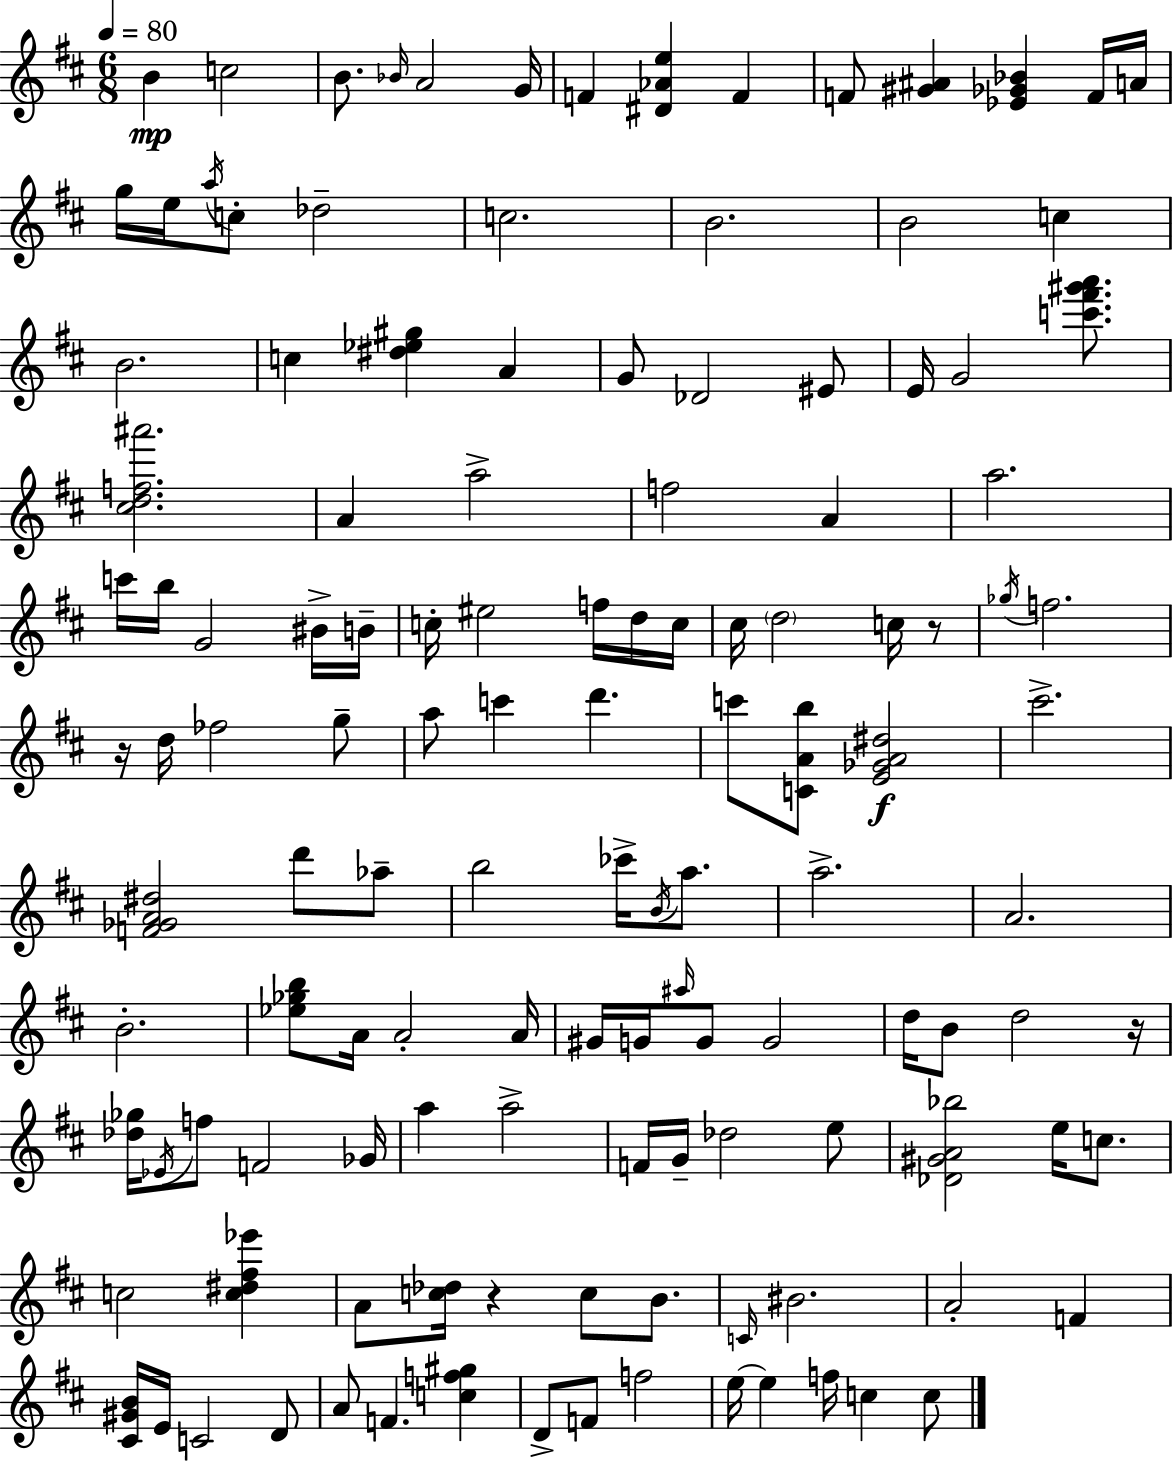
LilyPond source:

{
  \clef treble
  \numericTimeSignature
  \time 6/8
  \key d \major
  \tempo 4 = 80
  b'4\mp c''2 | b'8. \grace { bes'16 } a'2 g'16 | f'4 <dis' aes' e''>4 f'4 | f'8 <gis' ais'>4 <ees' ges' bes'>4 f'16 a'16 | \break g''16 e''16 \acciaccatura { a''16 } c''8-. des''2-- | c''2. | b'2. | b'2 c''4 | \break b'2. | c''4 <dis'' ees'' gis''>4 a'4 | g'8 des'2 eis'8 | e'16 g'2 <c''' fis''' gis''' a'''>8. | \break <cis'' d'' f'' ais'''>2. | a'4 a''2-> | f''2 a'4 | a''2. | \break c'''16 b''16 g'2 bis'16-> b'16-- | c''16-. eis''2 f''16 d''16 c''16 | cis''16 \parenthesize d''2 c''16 r8 | \acciaccatura { ges''16 } f''2. | \break r16 d''16 fes''2 g''8-- | a''8 c'''4 d'''4. | c'''8 <c' a' b''>8 <e' ges' a' dis''>2\f | cis'''2.-> | \break <f' ges' a' dis''>2 d'''8 aes''8-- | b''2 ces'''16-> \acciaccatura { b'16 } a''8. | a''2.-> | a'2. | \break b'2.-. | <ees'' ges'' b''>8 a'16 a'2-. a'16 | gis'16 g'16 \grace { ais''16 } g'8 g'2 | d''16 b'8 d''2 r16 | \break <des'' ges''>16 \acciaccatura { ees'16 } f''8 f'2 ges'16 | a''4 a''2-> | f'16 g'16-- des''2 e''8 | <des' gis' a' bes''>2 e''16 c''8. | \break c''2 <c'' dis'' fis'' ees'''>4 | a'8 <c'' des''>16 r4 c''8 b'8. | \grace { c'16 } bis'2. | a'2-. f'4 | \break <cis' gis' b'>16 e'16 c'2 d'8 | a'8 f'4. <c'' f'' gis''>4 | d'8-> f'8 f''2 | e''16~ e''4 f''16 c''4 c''8 | \break \bar "|."
}